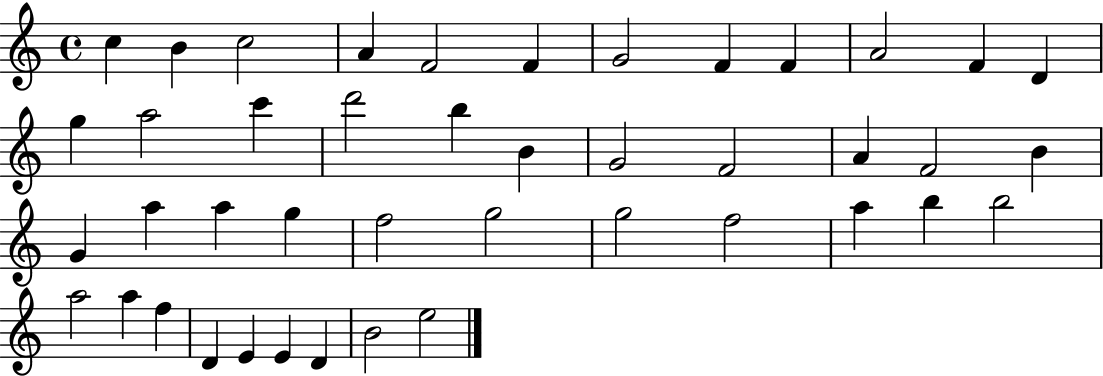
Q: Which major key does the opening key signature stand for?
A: C major